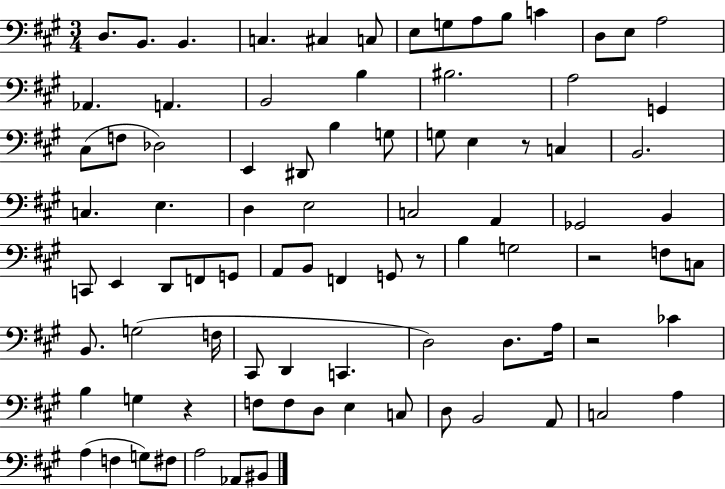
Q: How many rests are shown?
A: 5